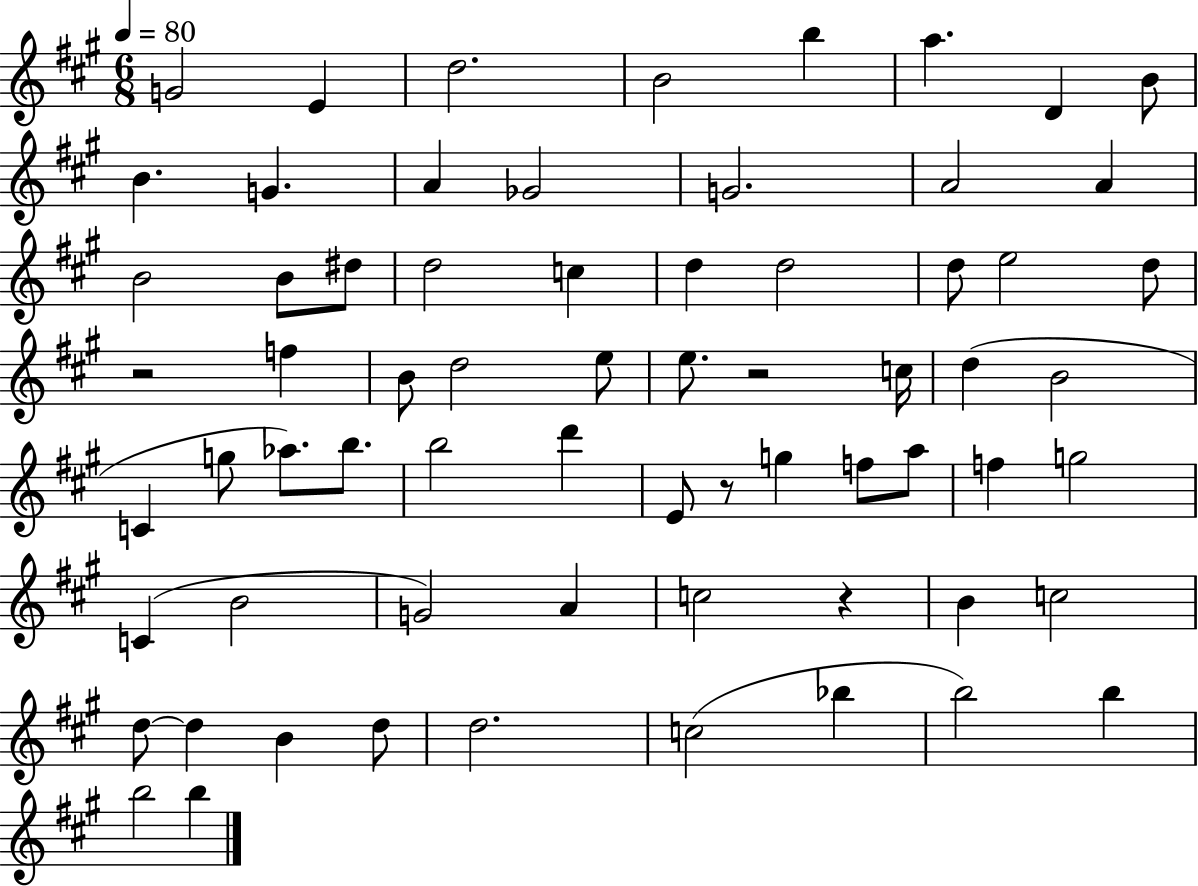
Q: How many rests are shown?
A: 4